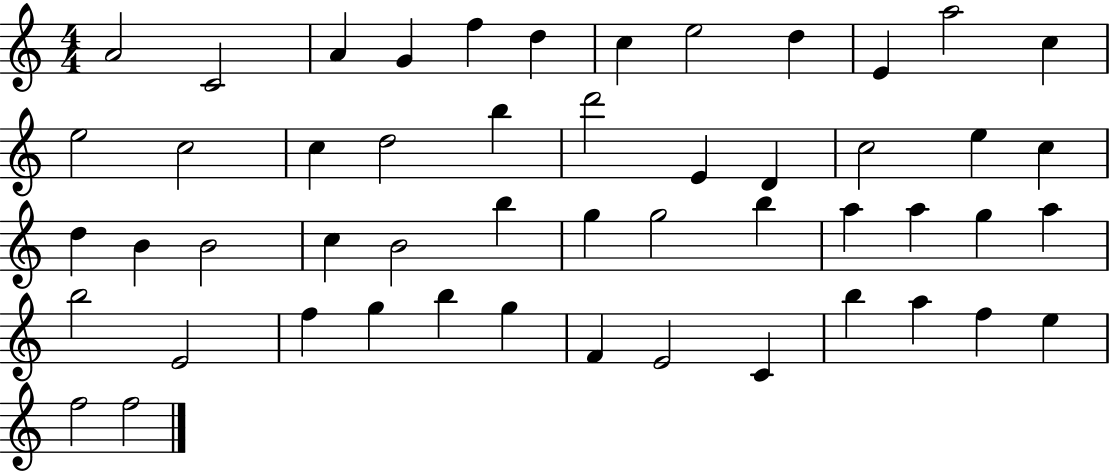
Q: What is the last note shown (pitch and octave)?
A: F5